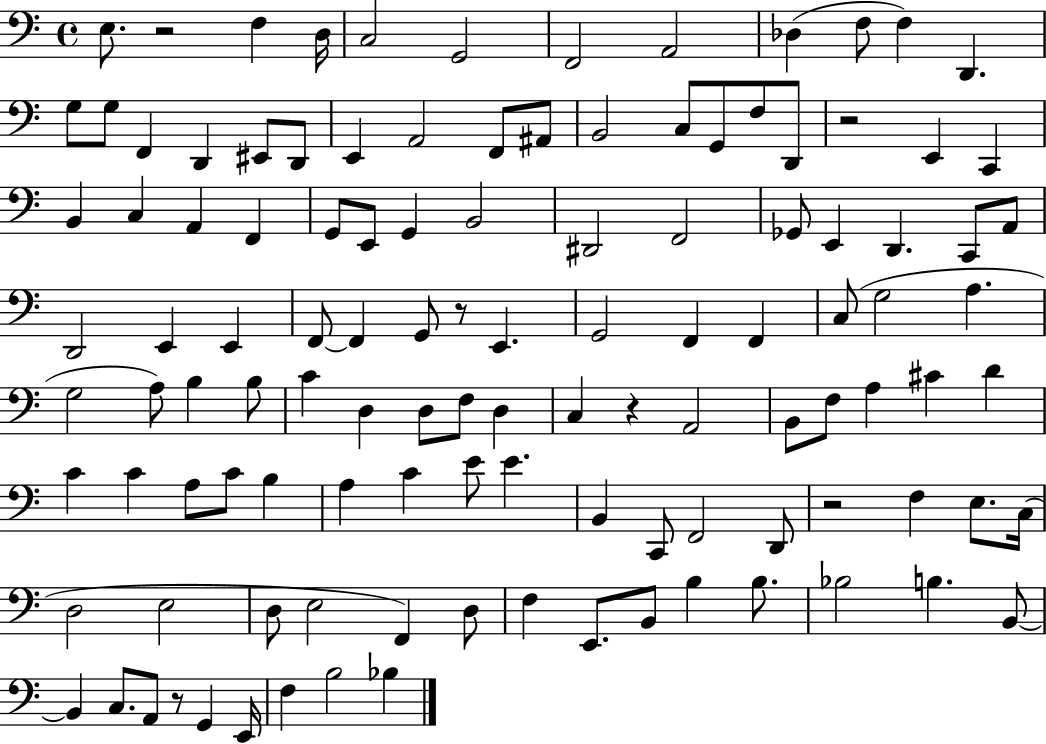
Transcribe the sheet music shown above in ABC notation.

X:1
T:
M:C
L:1/8
K:C clef=bass
E,3/2 z4 F,2 D,/2 | C,4 G,,4 | F,,4 A,,4 | (_D,2 F, F,2) =D,,3 |
G, G, F,,2 D,,2 ^E,, D,, | E,,2 A,,4 F,, ^A,, | B,,4 C, G,, F, D,, | z4 E,,2 C,,2 |
B,,2 C,2 A,,2 F,,2 | G,, E,, G,,2 B,,4 | ^D,,4 F,,4 | _G,, E,,2 D,,3 C,, A,, |
D,,4 E,,2 E,,2 | F,,- F,,2 G,, z E,,3 | G,,4 F,,2 F,,2 | (C, G,4 A,3 |
G,4 A,) B,2 B, | C2 D,2 D, F, D,2 | C,2 z2 A,,4 | B,, F, A,2 ^C2 D2 |
C2 C2 A, C B,2 | A,2 C2 E E3 | B,,2 C,, F,,4 D,, | z4 F,2 E,3/2 (C,/2 |
D,4 E,4 | D, E,4 F,,2) D, | F,2 E,,3/2 B,, B,2 B,3/2 | _B,4 =B,3 =B,,- |
B,,2 C,3/2 A,, z G,,2 E,,/2 | F,2 B,4 _B,2 |]